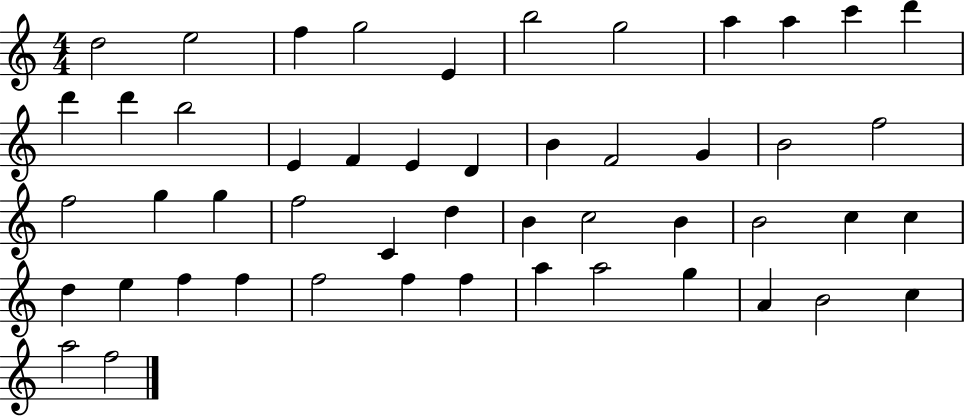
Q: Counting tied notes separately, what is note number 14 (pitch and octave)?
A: B5